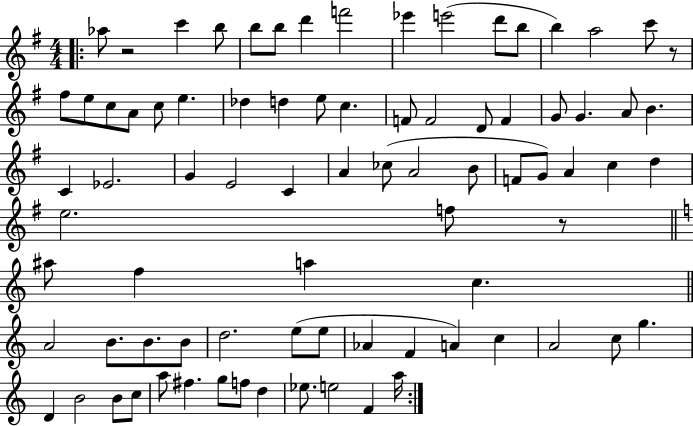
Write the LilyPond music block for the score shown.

{
  \clef treble
  \numericTimeSignature
  \time 4/4
  \key g \major
  \repeat volta 2 { \bar ".|:" aes''8 r2 c'''4 b''8 | b''8 b''8 d'''4 f'''2 | ees'''4 e'''2( d'''8 b''8 | b''4) a''2 c'''8 r8 | \break fis''8 e''8 c''8 a'8 c''8 e''4. | des''4 d''4 e''8 c''4. | f'8 f'2 d'8 f'4 | g'8 g'4. a'8 b'4. | \break c'4 ees'2. | g'4 e'2 c'4 | a'4 ces''8( a'2 b'8 | f'8 g'8) a'4 c''4 d''4 | \break e''2. f''8 r8 | \bar "||" \break \key c \major ais''8 f''4 a''4 c''4. | \bar "||" \break \key c \major a'2 b'8. b'8. b'8 | d''2. e''8( e''8 | aes'4 f'4 a'4) c''4 | a'2 c''8 g''4. | \break d'4 b'2 b'8 c''8 | a''8 fis''4. g''8 f''8 d''4 | ees''8. e''2 f'4 a''16 | }
}